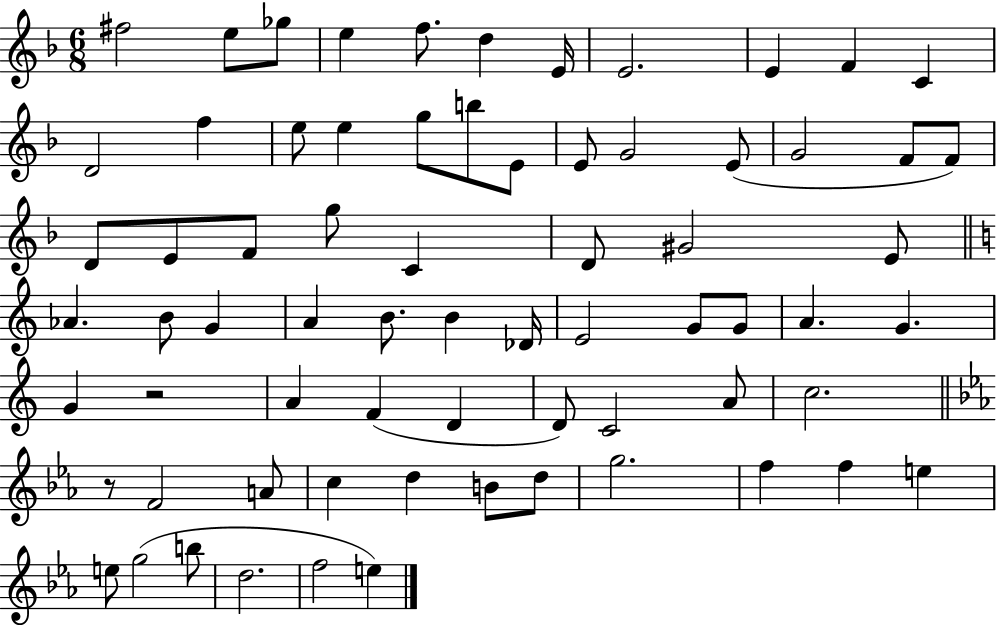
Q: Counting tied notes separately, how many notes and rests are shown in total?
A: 70